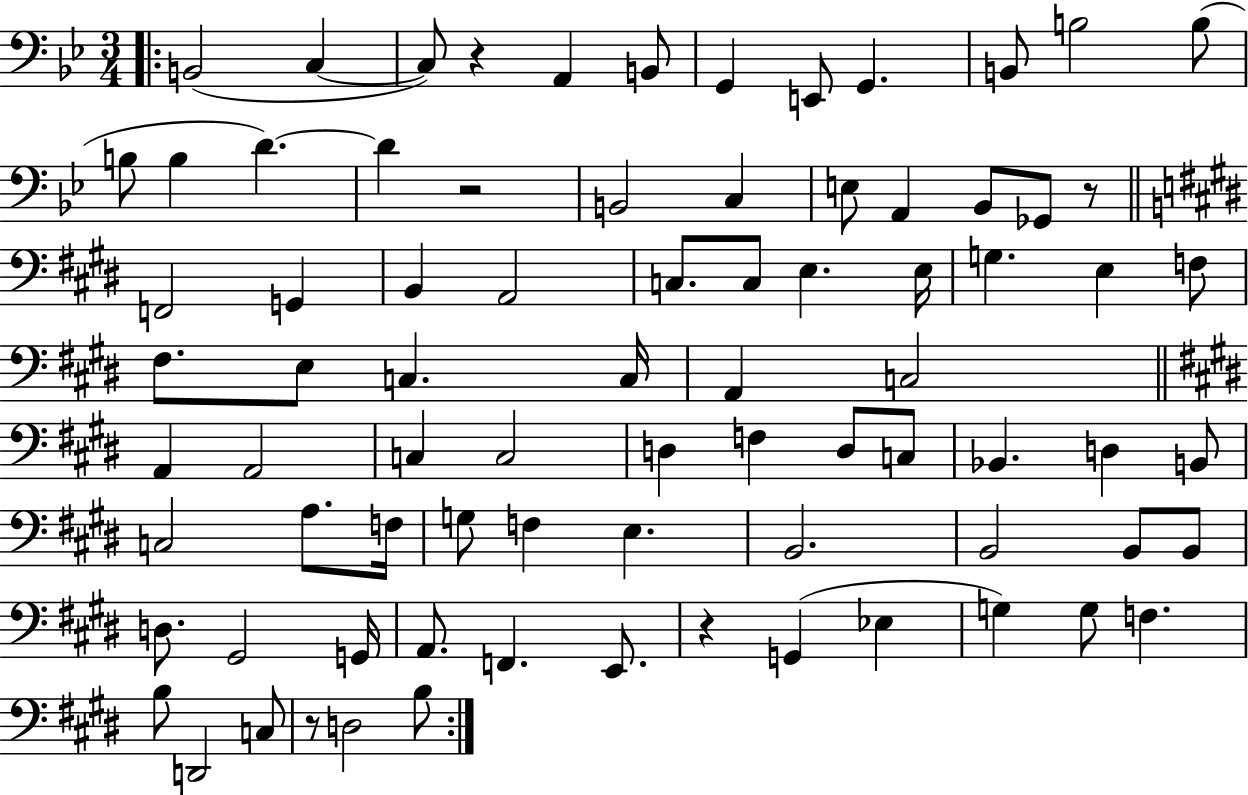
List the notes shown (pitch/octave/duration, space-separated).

B2/h C3/q C3/e R/q A2/q B2/e G2/q E2/e G2/q. B2/e B3/h B3/e B3/e B3/q D4/q. D4/q R/h B2/h C3/q E3/e A2/q Bb2/e Gb2/e R/e F2/h G2/q B2/q A2/h C3/e. C3/e E3/q. E3/s G3/q. E3/q F3/e F#3/e. E3/e C3/q. C3/s A2/q C3/h A2/q A2/h C3/q C3/h D3/q F3/q D3/e C3/e Bb2/q. D3/q B2/e C3/h A3/e. F3/s G3/e F3/q E3/q. B2/h. B2/h B2/e B2/e D3/e. G#2/h G2/s A2/e. F2/q. E2/e. R/q G2/q Eb3/q G3/q G3/e F3/q. B3/e D2/h C3/e R/e D3/h B3/e